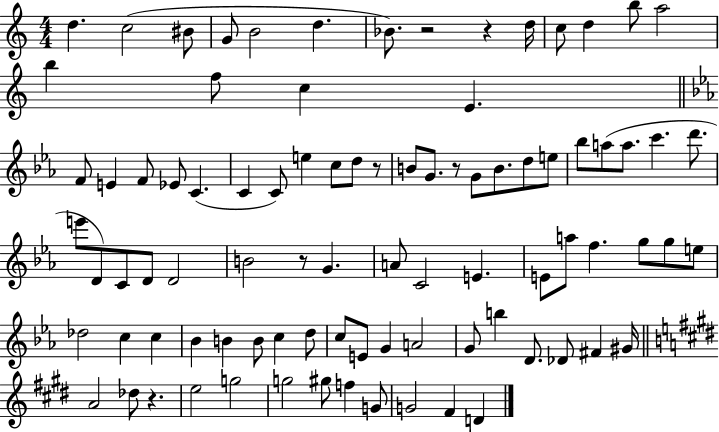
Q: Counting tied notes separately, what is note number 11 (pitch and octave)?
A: B5